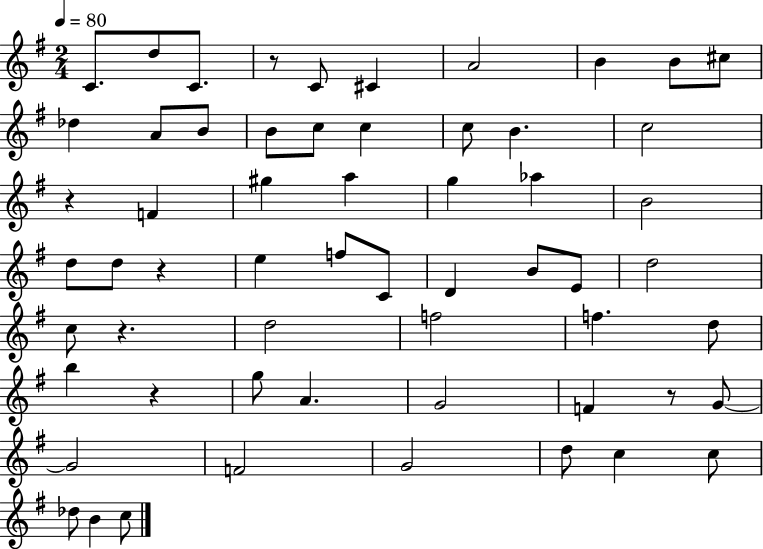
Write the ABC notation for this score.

X:1
T:
M:2/4
L:1/8
Q:1/4=80
K:G
C3/2 d C3/2 | z C ^C2 | A4 | B2 B ^c |
_d2 A B | B c c2 | c B3 | c4 |
z2 =F2 | ^g2 a2 | g2 _a2 | B4 |
d d z2 | e2 =f C | D2 B E | d4 |
c z3 | d4 | =f4 | =f3 d |
b2 z2 | g A3 | G4 | =F2 z G- |
G4 | =F4 | G4 | d c2 c |
_d B2 c |]